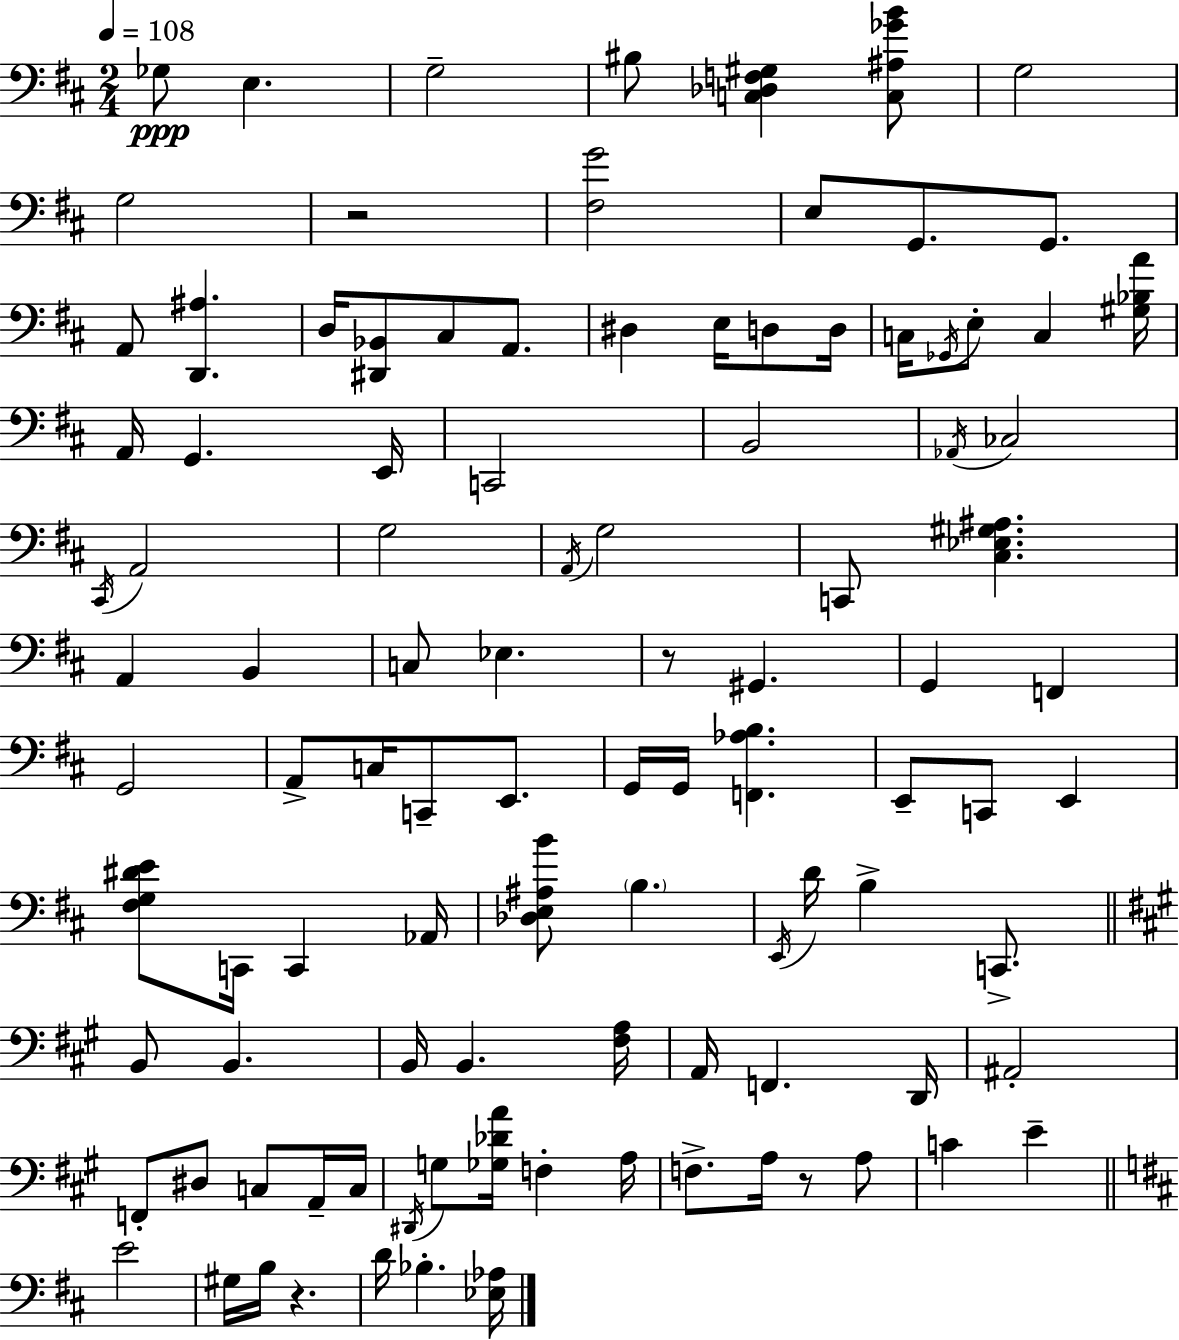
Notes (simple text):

Gb3/e E3/q. G3/h B#3/e [C3,Db3,F3,G#3]/q [C3,A#3,Gb4,B4]/e G3/h G3/h R/h [F#3,G4]/h E3/e G2/e. G2/e. A2/e [D2,A#3]/q. D3/s [D#2,Bb2]/e C#3/e A2/e. D#3/q E3/s D3/e D3/s C3/s {Gb2/s} E3/e C3/q [G#3,Bb3,A4]/s A2/s G2/q. E2/s C2/h B2/h {Ab2/s} Cb3/h {C#2/s} A2/h G3/h {A2/s} G3/h C2/e [C#3,Eb3,G#3,A#3]/q. A2/q B2/q C3/e Eb3/q. R/e G#2/q. G2/q F2/q G2/h A2/e C3/s C2/e E2/e. G2/s G2/s [F2,Ab3,B3]/q. E2/e C2/e E2/q [F#3,G3,D#4,E4]/e C2/s C2/q Ab2/s [Db3,E3,A#3,B4]/e B3/q. {E2/s} D4/s B3/q C2/e. B2/e B2/q. B2/s B2/q. [F#3,A3]/s A2/s F2/q. D2/s A#2/h F2/e D#3/e C3/e A2/s C3/s {D#2/s} G3/e [Gb3,Db4,A4]/s F3/q A3/s F3/e. A3/s R/e A3/e C4/q E4/q E4/h G#3/s B3/s R/q. D4/s Bb3/q. [Eb3,Ab3]/s